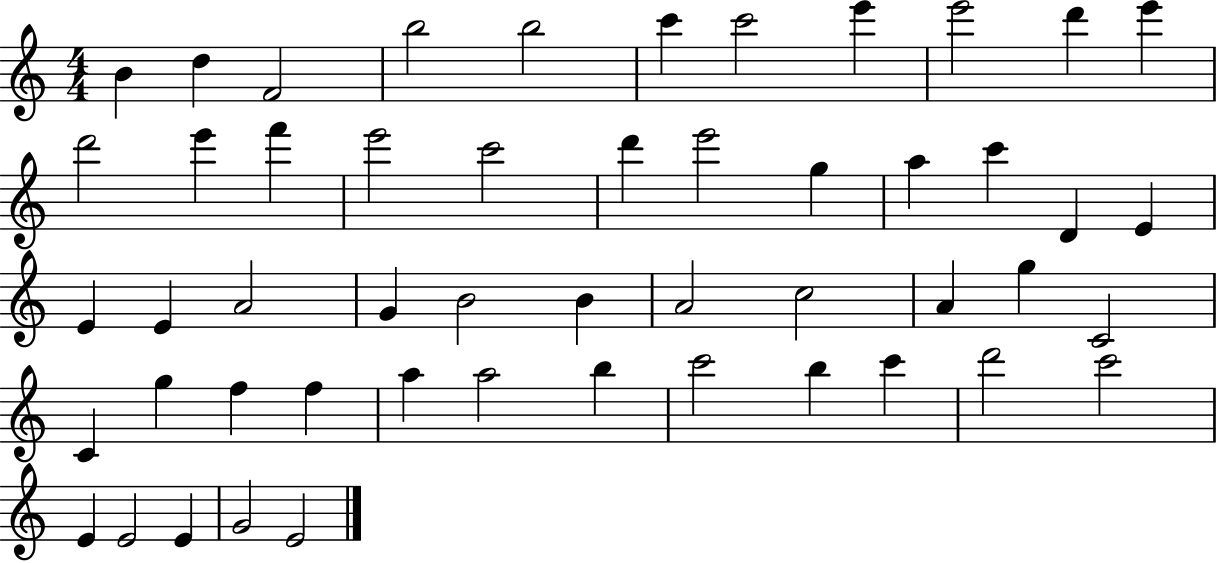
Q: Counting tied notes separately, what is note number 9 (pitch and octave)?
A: E6